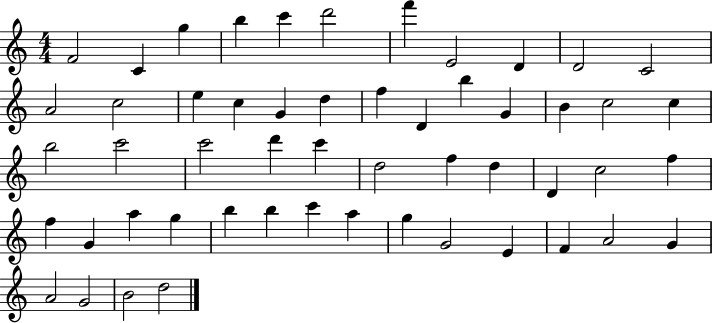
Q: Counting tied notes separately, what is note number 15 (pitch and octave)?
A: C5